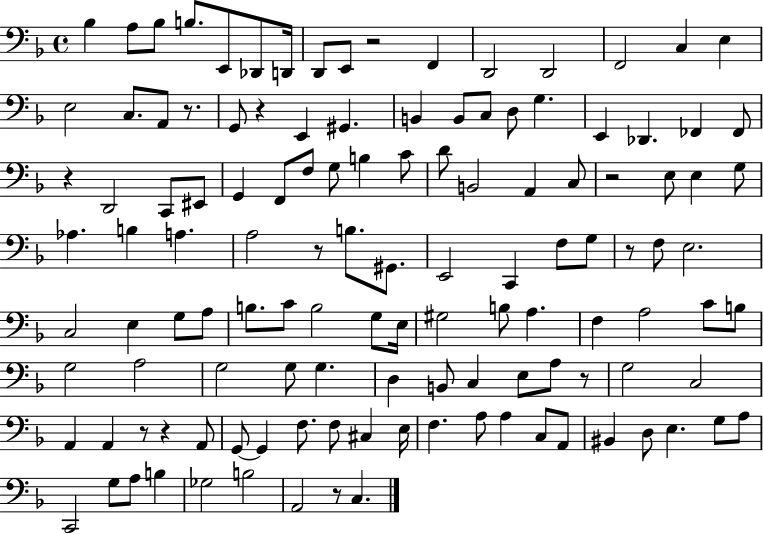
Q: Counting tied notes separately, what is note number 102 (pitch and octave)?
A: D3